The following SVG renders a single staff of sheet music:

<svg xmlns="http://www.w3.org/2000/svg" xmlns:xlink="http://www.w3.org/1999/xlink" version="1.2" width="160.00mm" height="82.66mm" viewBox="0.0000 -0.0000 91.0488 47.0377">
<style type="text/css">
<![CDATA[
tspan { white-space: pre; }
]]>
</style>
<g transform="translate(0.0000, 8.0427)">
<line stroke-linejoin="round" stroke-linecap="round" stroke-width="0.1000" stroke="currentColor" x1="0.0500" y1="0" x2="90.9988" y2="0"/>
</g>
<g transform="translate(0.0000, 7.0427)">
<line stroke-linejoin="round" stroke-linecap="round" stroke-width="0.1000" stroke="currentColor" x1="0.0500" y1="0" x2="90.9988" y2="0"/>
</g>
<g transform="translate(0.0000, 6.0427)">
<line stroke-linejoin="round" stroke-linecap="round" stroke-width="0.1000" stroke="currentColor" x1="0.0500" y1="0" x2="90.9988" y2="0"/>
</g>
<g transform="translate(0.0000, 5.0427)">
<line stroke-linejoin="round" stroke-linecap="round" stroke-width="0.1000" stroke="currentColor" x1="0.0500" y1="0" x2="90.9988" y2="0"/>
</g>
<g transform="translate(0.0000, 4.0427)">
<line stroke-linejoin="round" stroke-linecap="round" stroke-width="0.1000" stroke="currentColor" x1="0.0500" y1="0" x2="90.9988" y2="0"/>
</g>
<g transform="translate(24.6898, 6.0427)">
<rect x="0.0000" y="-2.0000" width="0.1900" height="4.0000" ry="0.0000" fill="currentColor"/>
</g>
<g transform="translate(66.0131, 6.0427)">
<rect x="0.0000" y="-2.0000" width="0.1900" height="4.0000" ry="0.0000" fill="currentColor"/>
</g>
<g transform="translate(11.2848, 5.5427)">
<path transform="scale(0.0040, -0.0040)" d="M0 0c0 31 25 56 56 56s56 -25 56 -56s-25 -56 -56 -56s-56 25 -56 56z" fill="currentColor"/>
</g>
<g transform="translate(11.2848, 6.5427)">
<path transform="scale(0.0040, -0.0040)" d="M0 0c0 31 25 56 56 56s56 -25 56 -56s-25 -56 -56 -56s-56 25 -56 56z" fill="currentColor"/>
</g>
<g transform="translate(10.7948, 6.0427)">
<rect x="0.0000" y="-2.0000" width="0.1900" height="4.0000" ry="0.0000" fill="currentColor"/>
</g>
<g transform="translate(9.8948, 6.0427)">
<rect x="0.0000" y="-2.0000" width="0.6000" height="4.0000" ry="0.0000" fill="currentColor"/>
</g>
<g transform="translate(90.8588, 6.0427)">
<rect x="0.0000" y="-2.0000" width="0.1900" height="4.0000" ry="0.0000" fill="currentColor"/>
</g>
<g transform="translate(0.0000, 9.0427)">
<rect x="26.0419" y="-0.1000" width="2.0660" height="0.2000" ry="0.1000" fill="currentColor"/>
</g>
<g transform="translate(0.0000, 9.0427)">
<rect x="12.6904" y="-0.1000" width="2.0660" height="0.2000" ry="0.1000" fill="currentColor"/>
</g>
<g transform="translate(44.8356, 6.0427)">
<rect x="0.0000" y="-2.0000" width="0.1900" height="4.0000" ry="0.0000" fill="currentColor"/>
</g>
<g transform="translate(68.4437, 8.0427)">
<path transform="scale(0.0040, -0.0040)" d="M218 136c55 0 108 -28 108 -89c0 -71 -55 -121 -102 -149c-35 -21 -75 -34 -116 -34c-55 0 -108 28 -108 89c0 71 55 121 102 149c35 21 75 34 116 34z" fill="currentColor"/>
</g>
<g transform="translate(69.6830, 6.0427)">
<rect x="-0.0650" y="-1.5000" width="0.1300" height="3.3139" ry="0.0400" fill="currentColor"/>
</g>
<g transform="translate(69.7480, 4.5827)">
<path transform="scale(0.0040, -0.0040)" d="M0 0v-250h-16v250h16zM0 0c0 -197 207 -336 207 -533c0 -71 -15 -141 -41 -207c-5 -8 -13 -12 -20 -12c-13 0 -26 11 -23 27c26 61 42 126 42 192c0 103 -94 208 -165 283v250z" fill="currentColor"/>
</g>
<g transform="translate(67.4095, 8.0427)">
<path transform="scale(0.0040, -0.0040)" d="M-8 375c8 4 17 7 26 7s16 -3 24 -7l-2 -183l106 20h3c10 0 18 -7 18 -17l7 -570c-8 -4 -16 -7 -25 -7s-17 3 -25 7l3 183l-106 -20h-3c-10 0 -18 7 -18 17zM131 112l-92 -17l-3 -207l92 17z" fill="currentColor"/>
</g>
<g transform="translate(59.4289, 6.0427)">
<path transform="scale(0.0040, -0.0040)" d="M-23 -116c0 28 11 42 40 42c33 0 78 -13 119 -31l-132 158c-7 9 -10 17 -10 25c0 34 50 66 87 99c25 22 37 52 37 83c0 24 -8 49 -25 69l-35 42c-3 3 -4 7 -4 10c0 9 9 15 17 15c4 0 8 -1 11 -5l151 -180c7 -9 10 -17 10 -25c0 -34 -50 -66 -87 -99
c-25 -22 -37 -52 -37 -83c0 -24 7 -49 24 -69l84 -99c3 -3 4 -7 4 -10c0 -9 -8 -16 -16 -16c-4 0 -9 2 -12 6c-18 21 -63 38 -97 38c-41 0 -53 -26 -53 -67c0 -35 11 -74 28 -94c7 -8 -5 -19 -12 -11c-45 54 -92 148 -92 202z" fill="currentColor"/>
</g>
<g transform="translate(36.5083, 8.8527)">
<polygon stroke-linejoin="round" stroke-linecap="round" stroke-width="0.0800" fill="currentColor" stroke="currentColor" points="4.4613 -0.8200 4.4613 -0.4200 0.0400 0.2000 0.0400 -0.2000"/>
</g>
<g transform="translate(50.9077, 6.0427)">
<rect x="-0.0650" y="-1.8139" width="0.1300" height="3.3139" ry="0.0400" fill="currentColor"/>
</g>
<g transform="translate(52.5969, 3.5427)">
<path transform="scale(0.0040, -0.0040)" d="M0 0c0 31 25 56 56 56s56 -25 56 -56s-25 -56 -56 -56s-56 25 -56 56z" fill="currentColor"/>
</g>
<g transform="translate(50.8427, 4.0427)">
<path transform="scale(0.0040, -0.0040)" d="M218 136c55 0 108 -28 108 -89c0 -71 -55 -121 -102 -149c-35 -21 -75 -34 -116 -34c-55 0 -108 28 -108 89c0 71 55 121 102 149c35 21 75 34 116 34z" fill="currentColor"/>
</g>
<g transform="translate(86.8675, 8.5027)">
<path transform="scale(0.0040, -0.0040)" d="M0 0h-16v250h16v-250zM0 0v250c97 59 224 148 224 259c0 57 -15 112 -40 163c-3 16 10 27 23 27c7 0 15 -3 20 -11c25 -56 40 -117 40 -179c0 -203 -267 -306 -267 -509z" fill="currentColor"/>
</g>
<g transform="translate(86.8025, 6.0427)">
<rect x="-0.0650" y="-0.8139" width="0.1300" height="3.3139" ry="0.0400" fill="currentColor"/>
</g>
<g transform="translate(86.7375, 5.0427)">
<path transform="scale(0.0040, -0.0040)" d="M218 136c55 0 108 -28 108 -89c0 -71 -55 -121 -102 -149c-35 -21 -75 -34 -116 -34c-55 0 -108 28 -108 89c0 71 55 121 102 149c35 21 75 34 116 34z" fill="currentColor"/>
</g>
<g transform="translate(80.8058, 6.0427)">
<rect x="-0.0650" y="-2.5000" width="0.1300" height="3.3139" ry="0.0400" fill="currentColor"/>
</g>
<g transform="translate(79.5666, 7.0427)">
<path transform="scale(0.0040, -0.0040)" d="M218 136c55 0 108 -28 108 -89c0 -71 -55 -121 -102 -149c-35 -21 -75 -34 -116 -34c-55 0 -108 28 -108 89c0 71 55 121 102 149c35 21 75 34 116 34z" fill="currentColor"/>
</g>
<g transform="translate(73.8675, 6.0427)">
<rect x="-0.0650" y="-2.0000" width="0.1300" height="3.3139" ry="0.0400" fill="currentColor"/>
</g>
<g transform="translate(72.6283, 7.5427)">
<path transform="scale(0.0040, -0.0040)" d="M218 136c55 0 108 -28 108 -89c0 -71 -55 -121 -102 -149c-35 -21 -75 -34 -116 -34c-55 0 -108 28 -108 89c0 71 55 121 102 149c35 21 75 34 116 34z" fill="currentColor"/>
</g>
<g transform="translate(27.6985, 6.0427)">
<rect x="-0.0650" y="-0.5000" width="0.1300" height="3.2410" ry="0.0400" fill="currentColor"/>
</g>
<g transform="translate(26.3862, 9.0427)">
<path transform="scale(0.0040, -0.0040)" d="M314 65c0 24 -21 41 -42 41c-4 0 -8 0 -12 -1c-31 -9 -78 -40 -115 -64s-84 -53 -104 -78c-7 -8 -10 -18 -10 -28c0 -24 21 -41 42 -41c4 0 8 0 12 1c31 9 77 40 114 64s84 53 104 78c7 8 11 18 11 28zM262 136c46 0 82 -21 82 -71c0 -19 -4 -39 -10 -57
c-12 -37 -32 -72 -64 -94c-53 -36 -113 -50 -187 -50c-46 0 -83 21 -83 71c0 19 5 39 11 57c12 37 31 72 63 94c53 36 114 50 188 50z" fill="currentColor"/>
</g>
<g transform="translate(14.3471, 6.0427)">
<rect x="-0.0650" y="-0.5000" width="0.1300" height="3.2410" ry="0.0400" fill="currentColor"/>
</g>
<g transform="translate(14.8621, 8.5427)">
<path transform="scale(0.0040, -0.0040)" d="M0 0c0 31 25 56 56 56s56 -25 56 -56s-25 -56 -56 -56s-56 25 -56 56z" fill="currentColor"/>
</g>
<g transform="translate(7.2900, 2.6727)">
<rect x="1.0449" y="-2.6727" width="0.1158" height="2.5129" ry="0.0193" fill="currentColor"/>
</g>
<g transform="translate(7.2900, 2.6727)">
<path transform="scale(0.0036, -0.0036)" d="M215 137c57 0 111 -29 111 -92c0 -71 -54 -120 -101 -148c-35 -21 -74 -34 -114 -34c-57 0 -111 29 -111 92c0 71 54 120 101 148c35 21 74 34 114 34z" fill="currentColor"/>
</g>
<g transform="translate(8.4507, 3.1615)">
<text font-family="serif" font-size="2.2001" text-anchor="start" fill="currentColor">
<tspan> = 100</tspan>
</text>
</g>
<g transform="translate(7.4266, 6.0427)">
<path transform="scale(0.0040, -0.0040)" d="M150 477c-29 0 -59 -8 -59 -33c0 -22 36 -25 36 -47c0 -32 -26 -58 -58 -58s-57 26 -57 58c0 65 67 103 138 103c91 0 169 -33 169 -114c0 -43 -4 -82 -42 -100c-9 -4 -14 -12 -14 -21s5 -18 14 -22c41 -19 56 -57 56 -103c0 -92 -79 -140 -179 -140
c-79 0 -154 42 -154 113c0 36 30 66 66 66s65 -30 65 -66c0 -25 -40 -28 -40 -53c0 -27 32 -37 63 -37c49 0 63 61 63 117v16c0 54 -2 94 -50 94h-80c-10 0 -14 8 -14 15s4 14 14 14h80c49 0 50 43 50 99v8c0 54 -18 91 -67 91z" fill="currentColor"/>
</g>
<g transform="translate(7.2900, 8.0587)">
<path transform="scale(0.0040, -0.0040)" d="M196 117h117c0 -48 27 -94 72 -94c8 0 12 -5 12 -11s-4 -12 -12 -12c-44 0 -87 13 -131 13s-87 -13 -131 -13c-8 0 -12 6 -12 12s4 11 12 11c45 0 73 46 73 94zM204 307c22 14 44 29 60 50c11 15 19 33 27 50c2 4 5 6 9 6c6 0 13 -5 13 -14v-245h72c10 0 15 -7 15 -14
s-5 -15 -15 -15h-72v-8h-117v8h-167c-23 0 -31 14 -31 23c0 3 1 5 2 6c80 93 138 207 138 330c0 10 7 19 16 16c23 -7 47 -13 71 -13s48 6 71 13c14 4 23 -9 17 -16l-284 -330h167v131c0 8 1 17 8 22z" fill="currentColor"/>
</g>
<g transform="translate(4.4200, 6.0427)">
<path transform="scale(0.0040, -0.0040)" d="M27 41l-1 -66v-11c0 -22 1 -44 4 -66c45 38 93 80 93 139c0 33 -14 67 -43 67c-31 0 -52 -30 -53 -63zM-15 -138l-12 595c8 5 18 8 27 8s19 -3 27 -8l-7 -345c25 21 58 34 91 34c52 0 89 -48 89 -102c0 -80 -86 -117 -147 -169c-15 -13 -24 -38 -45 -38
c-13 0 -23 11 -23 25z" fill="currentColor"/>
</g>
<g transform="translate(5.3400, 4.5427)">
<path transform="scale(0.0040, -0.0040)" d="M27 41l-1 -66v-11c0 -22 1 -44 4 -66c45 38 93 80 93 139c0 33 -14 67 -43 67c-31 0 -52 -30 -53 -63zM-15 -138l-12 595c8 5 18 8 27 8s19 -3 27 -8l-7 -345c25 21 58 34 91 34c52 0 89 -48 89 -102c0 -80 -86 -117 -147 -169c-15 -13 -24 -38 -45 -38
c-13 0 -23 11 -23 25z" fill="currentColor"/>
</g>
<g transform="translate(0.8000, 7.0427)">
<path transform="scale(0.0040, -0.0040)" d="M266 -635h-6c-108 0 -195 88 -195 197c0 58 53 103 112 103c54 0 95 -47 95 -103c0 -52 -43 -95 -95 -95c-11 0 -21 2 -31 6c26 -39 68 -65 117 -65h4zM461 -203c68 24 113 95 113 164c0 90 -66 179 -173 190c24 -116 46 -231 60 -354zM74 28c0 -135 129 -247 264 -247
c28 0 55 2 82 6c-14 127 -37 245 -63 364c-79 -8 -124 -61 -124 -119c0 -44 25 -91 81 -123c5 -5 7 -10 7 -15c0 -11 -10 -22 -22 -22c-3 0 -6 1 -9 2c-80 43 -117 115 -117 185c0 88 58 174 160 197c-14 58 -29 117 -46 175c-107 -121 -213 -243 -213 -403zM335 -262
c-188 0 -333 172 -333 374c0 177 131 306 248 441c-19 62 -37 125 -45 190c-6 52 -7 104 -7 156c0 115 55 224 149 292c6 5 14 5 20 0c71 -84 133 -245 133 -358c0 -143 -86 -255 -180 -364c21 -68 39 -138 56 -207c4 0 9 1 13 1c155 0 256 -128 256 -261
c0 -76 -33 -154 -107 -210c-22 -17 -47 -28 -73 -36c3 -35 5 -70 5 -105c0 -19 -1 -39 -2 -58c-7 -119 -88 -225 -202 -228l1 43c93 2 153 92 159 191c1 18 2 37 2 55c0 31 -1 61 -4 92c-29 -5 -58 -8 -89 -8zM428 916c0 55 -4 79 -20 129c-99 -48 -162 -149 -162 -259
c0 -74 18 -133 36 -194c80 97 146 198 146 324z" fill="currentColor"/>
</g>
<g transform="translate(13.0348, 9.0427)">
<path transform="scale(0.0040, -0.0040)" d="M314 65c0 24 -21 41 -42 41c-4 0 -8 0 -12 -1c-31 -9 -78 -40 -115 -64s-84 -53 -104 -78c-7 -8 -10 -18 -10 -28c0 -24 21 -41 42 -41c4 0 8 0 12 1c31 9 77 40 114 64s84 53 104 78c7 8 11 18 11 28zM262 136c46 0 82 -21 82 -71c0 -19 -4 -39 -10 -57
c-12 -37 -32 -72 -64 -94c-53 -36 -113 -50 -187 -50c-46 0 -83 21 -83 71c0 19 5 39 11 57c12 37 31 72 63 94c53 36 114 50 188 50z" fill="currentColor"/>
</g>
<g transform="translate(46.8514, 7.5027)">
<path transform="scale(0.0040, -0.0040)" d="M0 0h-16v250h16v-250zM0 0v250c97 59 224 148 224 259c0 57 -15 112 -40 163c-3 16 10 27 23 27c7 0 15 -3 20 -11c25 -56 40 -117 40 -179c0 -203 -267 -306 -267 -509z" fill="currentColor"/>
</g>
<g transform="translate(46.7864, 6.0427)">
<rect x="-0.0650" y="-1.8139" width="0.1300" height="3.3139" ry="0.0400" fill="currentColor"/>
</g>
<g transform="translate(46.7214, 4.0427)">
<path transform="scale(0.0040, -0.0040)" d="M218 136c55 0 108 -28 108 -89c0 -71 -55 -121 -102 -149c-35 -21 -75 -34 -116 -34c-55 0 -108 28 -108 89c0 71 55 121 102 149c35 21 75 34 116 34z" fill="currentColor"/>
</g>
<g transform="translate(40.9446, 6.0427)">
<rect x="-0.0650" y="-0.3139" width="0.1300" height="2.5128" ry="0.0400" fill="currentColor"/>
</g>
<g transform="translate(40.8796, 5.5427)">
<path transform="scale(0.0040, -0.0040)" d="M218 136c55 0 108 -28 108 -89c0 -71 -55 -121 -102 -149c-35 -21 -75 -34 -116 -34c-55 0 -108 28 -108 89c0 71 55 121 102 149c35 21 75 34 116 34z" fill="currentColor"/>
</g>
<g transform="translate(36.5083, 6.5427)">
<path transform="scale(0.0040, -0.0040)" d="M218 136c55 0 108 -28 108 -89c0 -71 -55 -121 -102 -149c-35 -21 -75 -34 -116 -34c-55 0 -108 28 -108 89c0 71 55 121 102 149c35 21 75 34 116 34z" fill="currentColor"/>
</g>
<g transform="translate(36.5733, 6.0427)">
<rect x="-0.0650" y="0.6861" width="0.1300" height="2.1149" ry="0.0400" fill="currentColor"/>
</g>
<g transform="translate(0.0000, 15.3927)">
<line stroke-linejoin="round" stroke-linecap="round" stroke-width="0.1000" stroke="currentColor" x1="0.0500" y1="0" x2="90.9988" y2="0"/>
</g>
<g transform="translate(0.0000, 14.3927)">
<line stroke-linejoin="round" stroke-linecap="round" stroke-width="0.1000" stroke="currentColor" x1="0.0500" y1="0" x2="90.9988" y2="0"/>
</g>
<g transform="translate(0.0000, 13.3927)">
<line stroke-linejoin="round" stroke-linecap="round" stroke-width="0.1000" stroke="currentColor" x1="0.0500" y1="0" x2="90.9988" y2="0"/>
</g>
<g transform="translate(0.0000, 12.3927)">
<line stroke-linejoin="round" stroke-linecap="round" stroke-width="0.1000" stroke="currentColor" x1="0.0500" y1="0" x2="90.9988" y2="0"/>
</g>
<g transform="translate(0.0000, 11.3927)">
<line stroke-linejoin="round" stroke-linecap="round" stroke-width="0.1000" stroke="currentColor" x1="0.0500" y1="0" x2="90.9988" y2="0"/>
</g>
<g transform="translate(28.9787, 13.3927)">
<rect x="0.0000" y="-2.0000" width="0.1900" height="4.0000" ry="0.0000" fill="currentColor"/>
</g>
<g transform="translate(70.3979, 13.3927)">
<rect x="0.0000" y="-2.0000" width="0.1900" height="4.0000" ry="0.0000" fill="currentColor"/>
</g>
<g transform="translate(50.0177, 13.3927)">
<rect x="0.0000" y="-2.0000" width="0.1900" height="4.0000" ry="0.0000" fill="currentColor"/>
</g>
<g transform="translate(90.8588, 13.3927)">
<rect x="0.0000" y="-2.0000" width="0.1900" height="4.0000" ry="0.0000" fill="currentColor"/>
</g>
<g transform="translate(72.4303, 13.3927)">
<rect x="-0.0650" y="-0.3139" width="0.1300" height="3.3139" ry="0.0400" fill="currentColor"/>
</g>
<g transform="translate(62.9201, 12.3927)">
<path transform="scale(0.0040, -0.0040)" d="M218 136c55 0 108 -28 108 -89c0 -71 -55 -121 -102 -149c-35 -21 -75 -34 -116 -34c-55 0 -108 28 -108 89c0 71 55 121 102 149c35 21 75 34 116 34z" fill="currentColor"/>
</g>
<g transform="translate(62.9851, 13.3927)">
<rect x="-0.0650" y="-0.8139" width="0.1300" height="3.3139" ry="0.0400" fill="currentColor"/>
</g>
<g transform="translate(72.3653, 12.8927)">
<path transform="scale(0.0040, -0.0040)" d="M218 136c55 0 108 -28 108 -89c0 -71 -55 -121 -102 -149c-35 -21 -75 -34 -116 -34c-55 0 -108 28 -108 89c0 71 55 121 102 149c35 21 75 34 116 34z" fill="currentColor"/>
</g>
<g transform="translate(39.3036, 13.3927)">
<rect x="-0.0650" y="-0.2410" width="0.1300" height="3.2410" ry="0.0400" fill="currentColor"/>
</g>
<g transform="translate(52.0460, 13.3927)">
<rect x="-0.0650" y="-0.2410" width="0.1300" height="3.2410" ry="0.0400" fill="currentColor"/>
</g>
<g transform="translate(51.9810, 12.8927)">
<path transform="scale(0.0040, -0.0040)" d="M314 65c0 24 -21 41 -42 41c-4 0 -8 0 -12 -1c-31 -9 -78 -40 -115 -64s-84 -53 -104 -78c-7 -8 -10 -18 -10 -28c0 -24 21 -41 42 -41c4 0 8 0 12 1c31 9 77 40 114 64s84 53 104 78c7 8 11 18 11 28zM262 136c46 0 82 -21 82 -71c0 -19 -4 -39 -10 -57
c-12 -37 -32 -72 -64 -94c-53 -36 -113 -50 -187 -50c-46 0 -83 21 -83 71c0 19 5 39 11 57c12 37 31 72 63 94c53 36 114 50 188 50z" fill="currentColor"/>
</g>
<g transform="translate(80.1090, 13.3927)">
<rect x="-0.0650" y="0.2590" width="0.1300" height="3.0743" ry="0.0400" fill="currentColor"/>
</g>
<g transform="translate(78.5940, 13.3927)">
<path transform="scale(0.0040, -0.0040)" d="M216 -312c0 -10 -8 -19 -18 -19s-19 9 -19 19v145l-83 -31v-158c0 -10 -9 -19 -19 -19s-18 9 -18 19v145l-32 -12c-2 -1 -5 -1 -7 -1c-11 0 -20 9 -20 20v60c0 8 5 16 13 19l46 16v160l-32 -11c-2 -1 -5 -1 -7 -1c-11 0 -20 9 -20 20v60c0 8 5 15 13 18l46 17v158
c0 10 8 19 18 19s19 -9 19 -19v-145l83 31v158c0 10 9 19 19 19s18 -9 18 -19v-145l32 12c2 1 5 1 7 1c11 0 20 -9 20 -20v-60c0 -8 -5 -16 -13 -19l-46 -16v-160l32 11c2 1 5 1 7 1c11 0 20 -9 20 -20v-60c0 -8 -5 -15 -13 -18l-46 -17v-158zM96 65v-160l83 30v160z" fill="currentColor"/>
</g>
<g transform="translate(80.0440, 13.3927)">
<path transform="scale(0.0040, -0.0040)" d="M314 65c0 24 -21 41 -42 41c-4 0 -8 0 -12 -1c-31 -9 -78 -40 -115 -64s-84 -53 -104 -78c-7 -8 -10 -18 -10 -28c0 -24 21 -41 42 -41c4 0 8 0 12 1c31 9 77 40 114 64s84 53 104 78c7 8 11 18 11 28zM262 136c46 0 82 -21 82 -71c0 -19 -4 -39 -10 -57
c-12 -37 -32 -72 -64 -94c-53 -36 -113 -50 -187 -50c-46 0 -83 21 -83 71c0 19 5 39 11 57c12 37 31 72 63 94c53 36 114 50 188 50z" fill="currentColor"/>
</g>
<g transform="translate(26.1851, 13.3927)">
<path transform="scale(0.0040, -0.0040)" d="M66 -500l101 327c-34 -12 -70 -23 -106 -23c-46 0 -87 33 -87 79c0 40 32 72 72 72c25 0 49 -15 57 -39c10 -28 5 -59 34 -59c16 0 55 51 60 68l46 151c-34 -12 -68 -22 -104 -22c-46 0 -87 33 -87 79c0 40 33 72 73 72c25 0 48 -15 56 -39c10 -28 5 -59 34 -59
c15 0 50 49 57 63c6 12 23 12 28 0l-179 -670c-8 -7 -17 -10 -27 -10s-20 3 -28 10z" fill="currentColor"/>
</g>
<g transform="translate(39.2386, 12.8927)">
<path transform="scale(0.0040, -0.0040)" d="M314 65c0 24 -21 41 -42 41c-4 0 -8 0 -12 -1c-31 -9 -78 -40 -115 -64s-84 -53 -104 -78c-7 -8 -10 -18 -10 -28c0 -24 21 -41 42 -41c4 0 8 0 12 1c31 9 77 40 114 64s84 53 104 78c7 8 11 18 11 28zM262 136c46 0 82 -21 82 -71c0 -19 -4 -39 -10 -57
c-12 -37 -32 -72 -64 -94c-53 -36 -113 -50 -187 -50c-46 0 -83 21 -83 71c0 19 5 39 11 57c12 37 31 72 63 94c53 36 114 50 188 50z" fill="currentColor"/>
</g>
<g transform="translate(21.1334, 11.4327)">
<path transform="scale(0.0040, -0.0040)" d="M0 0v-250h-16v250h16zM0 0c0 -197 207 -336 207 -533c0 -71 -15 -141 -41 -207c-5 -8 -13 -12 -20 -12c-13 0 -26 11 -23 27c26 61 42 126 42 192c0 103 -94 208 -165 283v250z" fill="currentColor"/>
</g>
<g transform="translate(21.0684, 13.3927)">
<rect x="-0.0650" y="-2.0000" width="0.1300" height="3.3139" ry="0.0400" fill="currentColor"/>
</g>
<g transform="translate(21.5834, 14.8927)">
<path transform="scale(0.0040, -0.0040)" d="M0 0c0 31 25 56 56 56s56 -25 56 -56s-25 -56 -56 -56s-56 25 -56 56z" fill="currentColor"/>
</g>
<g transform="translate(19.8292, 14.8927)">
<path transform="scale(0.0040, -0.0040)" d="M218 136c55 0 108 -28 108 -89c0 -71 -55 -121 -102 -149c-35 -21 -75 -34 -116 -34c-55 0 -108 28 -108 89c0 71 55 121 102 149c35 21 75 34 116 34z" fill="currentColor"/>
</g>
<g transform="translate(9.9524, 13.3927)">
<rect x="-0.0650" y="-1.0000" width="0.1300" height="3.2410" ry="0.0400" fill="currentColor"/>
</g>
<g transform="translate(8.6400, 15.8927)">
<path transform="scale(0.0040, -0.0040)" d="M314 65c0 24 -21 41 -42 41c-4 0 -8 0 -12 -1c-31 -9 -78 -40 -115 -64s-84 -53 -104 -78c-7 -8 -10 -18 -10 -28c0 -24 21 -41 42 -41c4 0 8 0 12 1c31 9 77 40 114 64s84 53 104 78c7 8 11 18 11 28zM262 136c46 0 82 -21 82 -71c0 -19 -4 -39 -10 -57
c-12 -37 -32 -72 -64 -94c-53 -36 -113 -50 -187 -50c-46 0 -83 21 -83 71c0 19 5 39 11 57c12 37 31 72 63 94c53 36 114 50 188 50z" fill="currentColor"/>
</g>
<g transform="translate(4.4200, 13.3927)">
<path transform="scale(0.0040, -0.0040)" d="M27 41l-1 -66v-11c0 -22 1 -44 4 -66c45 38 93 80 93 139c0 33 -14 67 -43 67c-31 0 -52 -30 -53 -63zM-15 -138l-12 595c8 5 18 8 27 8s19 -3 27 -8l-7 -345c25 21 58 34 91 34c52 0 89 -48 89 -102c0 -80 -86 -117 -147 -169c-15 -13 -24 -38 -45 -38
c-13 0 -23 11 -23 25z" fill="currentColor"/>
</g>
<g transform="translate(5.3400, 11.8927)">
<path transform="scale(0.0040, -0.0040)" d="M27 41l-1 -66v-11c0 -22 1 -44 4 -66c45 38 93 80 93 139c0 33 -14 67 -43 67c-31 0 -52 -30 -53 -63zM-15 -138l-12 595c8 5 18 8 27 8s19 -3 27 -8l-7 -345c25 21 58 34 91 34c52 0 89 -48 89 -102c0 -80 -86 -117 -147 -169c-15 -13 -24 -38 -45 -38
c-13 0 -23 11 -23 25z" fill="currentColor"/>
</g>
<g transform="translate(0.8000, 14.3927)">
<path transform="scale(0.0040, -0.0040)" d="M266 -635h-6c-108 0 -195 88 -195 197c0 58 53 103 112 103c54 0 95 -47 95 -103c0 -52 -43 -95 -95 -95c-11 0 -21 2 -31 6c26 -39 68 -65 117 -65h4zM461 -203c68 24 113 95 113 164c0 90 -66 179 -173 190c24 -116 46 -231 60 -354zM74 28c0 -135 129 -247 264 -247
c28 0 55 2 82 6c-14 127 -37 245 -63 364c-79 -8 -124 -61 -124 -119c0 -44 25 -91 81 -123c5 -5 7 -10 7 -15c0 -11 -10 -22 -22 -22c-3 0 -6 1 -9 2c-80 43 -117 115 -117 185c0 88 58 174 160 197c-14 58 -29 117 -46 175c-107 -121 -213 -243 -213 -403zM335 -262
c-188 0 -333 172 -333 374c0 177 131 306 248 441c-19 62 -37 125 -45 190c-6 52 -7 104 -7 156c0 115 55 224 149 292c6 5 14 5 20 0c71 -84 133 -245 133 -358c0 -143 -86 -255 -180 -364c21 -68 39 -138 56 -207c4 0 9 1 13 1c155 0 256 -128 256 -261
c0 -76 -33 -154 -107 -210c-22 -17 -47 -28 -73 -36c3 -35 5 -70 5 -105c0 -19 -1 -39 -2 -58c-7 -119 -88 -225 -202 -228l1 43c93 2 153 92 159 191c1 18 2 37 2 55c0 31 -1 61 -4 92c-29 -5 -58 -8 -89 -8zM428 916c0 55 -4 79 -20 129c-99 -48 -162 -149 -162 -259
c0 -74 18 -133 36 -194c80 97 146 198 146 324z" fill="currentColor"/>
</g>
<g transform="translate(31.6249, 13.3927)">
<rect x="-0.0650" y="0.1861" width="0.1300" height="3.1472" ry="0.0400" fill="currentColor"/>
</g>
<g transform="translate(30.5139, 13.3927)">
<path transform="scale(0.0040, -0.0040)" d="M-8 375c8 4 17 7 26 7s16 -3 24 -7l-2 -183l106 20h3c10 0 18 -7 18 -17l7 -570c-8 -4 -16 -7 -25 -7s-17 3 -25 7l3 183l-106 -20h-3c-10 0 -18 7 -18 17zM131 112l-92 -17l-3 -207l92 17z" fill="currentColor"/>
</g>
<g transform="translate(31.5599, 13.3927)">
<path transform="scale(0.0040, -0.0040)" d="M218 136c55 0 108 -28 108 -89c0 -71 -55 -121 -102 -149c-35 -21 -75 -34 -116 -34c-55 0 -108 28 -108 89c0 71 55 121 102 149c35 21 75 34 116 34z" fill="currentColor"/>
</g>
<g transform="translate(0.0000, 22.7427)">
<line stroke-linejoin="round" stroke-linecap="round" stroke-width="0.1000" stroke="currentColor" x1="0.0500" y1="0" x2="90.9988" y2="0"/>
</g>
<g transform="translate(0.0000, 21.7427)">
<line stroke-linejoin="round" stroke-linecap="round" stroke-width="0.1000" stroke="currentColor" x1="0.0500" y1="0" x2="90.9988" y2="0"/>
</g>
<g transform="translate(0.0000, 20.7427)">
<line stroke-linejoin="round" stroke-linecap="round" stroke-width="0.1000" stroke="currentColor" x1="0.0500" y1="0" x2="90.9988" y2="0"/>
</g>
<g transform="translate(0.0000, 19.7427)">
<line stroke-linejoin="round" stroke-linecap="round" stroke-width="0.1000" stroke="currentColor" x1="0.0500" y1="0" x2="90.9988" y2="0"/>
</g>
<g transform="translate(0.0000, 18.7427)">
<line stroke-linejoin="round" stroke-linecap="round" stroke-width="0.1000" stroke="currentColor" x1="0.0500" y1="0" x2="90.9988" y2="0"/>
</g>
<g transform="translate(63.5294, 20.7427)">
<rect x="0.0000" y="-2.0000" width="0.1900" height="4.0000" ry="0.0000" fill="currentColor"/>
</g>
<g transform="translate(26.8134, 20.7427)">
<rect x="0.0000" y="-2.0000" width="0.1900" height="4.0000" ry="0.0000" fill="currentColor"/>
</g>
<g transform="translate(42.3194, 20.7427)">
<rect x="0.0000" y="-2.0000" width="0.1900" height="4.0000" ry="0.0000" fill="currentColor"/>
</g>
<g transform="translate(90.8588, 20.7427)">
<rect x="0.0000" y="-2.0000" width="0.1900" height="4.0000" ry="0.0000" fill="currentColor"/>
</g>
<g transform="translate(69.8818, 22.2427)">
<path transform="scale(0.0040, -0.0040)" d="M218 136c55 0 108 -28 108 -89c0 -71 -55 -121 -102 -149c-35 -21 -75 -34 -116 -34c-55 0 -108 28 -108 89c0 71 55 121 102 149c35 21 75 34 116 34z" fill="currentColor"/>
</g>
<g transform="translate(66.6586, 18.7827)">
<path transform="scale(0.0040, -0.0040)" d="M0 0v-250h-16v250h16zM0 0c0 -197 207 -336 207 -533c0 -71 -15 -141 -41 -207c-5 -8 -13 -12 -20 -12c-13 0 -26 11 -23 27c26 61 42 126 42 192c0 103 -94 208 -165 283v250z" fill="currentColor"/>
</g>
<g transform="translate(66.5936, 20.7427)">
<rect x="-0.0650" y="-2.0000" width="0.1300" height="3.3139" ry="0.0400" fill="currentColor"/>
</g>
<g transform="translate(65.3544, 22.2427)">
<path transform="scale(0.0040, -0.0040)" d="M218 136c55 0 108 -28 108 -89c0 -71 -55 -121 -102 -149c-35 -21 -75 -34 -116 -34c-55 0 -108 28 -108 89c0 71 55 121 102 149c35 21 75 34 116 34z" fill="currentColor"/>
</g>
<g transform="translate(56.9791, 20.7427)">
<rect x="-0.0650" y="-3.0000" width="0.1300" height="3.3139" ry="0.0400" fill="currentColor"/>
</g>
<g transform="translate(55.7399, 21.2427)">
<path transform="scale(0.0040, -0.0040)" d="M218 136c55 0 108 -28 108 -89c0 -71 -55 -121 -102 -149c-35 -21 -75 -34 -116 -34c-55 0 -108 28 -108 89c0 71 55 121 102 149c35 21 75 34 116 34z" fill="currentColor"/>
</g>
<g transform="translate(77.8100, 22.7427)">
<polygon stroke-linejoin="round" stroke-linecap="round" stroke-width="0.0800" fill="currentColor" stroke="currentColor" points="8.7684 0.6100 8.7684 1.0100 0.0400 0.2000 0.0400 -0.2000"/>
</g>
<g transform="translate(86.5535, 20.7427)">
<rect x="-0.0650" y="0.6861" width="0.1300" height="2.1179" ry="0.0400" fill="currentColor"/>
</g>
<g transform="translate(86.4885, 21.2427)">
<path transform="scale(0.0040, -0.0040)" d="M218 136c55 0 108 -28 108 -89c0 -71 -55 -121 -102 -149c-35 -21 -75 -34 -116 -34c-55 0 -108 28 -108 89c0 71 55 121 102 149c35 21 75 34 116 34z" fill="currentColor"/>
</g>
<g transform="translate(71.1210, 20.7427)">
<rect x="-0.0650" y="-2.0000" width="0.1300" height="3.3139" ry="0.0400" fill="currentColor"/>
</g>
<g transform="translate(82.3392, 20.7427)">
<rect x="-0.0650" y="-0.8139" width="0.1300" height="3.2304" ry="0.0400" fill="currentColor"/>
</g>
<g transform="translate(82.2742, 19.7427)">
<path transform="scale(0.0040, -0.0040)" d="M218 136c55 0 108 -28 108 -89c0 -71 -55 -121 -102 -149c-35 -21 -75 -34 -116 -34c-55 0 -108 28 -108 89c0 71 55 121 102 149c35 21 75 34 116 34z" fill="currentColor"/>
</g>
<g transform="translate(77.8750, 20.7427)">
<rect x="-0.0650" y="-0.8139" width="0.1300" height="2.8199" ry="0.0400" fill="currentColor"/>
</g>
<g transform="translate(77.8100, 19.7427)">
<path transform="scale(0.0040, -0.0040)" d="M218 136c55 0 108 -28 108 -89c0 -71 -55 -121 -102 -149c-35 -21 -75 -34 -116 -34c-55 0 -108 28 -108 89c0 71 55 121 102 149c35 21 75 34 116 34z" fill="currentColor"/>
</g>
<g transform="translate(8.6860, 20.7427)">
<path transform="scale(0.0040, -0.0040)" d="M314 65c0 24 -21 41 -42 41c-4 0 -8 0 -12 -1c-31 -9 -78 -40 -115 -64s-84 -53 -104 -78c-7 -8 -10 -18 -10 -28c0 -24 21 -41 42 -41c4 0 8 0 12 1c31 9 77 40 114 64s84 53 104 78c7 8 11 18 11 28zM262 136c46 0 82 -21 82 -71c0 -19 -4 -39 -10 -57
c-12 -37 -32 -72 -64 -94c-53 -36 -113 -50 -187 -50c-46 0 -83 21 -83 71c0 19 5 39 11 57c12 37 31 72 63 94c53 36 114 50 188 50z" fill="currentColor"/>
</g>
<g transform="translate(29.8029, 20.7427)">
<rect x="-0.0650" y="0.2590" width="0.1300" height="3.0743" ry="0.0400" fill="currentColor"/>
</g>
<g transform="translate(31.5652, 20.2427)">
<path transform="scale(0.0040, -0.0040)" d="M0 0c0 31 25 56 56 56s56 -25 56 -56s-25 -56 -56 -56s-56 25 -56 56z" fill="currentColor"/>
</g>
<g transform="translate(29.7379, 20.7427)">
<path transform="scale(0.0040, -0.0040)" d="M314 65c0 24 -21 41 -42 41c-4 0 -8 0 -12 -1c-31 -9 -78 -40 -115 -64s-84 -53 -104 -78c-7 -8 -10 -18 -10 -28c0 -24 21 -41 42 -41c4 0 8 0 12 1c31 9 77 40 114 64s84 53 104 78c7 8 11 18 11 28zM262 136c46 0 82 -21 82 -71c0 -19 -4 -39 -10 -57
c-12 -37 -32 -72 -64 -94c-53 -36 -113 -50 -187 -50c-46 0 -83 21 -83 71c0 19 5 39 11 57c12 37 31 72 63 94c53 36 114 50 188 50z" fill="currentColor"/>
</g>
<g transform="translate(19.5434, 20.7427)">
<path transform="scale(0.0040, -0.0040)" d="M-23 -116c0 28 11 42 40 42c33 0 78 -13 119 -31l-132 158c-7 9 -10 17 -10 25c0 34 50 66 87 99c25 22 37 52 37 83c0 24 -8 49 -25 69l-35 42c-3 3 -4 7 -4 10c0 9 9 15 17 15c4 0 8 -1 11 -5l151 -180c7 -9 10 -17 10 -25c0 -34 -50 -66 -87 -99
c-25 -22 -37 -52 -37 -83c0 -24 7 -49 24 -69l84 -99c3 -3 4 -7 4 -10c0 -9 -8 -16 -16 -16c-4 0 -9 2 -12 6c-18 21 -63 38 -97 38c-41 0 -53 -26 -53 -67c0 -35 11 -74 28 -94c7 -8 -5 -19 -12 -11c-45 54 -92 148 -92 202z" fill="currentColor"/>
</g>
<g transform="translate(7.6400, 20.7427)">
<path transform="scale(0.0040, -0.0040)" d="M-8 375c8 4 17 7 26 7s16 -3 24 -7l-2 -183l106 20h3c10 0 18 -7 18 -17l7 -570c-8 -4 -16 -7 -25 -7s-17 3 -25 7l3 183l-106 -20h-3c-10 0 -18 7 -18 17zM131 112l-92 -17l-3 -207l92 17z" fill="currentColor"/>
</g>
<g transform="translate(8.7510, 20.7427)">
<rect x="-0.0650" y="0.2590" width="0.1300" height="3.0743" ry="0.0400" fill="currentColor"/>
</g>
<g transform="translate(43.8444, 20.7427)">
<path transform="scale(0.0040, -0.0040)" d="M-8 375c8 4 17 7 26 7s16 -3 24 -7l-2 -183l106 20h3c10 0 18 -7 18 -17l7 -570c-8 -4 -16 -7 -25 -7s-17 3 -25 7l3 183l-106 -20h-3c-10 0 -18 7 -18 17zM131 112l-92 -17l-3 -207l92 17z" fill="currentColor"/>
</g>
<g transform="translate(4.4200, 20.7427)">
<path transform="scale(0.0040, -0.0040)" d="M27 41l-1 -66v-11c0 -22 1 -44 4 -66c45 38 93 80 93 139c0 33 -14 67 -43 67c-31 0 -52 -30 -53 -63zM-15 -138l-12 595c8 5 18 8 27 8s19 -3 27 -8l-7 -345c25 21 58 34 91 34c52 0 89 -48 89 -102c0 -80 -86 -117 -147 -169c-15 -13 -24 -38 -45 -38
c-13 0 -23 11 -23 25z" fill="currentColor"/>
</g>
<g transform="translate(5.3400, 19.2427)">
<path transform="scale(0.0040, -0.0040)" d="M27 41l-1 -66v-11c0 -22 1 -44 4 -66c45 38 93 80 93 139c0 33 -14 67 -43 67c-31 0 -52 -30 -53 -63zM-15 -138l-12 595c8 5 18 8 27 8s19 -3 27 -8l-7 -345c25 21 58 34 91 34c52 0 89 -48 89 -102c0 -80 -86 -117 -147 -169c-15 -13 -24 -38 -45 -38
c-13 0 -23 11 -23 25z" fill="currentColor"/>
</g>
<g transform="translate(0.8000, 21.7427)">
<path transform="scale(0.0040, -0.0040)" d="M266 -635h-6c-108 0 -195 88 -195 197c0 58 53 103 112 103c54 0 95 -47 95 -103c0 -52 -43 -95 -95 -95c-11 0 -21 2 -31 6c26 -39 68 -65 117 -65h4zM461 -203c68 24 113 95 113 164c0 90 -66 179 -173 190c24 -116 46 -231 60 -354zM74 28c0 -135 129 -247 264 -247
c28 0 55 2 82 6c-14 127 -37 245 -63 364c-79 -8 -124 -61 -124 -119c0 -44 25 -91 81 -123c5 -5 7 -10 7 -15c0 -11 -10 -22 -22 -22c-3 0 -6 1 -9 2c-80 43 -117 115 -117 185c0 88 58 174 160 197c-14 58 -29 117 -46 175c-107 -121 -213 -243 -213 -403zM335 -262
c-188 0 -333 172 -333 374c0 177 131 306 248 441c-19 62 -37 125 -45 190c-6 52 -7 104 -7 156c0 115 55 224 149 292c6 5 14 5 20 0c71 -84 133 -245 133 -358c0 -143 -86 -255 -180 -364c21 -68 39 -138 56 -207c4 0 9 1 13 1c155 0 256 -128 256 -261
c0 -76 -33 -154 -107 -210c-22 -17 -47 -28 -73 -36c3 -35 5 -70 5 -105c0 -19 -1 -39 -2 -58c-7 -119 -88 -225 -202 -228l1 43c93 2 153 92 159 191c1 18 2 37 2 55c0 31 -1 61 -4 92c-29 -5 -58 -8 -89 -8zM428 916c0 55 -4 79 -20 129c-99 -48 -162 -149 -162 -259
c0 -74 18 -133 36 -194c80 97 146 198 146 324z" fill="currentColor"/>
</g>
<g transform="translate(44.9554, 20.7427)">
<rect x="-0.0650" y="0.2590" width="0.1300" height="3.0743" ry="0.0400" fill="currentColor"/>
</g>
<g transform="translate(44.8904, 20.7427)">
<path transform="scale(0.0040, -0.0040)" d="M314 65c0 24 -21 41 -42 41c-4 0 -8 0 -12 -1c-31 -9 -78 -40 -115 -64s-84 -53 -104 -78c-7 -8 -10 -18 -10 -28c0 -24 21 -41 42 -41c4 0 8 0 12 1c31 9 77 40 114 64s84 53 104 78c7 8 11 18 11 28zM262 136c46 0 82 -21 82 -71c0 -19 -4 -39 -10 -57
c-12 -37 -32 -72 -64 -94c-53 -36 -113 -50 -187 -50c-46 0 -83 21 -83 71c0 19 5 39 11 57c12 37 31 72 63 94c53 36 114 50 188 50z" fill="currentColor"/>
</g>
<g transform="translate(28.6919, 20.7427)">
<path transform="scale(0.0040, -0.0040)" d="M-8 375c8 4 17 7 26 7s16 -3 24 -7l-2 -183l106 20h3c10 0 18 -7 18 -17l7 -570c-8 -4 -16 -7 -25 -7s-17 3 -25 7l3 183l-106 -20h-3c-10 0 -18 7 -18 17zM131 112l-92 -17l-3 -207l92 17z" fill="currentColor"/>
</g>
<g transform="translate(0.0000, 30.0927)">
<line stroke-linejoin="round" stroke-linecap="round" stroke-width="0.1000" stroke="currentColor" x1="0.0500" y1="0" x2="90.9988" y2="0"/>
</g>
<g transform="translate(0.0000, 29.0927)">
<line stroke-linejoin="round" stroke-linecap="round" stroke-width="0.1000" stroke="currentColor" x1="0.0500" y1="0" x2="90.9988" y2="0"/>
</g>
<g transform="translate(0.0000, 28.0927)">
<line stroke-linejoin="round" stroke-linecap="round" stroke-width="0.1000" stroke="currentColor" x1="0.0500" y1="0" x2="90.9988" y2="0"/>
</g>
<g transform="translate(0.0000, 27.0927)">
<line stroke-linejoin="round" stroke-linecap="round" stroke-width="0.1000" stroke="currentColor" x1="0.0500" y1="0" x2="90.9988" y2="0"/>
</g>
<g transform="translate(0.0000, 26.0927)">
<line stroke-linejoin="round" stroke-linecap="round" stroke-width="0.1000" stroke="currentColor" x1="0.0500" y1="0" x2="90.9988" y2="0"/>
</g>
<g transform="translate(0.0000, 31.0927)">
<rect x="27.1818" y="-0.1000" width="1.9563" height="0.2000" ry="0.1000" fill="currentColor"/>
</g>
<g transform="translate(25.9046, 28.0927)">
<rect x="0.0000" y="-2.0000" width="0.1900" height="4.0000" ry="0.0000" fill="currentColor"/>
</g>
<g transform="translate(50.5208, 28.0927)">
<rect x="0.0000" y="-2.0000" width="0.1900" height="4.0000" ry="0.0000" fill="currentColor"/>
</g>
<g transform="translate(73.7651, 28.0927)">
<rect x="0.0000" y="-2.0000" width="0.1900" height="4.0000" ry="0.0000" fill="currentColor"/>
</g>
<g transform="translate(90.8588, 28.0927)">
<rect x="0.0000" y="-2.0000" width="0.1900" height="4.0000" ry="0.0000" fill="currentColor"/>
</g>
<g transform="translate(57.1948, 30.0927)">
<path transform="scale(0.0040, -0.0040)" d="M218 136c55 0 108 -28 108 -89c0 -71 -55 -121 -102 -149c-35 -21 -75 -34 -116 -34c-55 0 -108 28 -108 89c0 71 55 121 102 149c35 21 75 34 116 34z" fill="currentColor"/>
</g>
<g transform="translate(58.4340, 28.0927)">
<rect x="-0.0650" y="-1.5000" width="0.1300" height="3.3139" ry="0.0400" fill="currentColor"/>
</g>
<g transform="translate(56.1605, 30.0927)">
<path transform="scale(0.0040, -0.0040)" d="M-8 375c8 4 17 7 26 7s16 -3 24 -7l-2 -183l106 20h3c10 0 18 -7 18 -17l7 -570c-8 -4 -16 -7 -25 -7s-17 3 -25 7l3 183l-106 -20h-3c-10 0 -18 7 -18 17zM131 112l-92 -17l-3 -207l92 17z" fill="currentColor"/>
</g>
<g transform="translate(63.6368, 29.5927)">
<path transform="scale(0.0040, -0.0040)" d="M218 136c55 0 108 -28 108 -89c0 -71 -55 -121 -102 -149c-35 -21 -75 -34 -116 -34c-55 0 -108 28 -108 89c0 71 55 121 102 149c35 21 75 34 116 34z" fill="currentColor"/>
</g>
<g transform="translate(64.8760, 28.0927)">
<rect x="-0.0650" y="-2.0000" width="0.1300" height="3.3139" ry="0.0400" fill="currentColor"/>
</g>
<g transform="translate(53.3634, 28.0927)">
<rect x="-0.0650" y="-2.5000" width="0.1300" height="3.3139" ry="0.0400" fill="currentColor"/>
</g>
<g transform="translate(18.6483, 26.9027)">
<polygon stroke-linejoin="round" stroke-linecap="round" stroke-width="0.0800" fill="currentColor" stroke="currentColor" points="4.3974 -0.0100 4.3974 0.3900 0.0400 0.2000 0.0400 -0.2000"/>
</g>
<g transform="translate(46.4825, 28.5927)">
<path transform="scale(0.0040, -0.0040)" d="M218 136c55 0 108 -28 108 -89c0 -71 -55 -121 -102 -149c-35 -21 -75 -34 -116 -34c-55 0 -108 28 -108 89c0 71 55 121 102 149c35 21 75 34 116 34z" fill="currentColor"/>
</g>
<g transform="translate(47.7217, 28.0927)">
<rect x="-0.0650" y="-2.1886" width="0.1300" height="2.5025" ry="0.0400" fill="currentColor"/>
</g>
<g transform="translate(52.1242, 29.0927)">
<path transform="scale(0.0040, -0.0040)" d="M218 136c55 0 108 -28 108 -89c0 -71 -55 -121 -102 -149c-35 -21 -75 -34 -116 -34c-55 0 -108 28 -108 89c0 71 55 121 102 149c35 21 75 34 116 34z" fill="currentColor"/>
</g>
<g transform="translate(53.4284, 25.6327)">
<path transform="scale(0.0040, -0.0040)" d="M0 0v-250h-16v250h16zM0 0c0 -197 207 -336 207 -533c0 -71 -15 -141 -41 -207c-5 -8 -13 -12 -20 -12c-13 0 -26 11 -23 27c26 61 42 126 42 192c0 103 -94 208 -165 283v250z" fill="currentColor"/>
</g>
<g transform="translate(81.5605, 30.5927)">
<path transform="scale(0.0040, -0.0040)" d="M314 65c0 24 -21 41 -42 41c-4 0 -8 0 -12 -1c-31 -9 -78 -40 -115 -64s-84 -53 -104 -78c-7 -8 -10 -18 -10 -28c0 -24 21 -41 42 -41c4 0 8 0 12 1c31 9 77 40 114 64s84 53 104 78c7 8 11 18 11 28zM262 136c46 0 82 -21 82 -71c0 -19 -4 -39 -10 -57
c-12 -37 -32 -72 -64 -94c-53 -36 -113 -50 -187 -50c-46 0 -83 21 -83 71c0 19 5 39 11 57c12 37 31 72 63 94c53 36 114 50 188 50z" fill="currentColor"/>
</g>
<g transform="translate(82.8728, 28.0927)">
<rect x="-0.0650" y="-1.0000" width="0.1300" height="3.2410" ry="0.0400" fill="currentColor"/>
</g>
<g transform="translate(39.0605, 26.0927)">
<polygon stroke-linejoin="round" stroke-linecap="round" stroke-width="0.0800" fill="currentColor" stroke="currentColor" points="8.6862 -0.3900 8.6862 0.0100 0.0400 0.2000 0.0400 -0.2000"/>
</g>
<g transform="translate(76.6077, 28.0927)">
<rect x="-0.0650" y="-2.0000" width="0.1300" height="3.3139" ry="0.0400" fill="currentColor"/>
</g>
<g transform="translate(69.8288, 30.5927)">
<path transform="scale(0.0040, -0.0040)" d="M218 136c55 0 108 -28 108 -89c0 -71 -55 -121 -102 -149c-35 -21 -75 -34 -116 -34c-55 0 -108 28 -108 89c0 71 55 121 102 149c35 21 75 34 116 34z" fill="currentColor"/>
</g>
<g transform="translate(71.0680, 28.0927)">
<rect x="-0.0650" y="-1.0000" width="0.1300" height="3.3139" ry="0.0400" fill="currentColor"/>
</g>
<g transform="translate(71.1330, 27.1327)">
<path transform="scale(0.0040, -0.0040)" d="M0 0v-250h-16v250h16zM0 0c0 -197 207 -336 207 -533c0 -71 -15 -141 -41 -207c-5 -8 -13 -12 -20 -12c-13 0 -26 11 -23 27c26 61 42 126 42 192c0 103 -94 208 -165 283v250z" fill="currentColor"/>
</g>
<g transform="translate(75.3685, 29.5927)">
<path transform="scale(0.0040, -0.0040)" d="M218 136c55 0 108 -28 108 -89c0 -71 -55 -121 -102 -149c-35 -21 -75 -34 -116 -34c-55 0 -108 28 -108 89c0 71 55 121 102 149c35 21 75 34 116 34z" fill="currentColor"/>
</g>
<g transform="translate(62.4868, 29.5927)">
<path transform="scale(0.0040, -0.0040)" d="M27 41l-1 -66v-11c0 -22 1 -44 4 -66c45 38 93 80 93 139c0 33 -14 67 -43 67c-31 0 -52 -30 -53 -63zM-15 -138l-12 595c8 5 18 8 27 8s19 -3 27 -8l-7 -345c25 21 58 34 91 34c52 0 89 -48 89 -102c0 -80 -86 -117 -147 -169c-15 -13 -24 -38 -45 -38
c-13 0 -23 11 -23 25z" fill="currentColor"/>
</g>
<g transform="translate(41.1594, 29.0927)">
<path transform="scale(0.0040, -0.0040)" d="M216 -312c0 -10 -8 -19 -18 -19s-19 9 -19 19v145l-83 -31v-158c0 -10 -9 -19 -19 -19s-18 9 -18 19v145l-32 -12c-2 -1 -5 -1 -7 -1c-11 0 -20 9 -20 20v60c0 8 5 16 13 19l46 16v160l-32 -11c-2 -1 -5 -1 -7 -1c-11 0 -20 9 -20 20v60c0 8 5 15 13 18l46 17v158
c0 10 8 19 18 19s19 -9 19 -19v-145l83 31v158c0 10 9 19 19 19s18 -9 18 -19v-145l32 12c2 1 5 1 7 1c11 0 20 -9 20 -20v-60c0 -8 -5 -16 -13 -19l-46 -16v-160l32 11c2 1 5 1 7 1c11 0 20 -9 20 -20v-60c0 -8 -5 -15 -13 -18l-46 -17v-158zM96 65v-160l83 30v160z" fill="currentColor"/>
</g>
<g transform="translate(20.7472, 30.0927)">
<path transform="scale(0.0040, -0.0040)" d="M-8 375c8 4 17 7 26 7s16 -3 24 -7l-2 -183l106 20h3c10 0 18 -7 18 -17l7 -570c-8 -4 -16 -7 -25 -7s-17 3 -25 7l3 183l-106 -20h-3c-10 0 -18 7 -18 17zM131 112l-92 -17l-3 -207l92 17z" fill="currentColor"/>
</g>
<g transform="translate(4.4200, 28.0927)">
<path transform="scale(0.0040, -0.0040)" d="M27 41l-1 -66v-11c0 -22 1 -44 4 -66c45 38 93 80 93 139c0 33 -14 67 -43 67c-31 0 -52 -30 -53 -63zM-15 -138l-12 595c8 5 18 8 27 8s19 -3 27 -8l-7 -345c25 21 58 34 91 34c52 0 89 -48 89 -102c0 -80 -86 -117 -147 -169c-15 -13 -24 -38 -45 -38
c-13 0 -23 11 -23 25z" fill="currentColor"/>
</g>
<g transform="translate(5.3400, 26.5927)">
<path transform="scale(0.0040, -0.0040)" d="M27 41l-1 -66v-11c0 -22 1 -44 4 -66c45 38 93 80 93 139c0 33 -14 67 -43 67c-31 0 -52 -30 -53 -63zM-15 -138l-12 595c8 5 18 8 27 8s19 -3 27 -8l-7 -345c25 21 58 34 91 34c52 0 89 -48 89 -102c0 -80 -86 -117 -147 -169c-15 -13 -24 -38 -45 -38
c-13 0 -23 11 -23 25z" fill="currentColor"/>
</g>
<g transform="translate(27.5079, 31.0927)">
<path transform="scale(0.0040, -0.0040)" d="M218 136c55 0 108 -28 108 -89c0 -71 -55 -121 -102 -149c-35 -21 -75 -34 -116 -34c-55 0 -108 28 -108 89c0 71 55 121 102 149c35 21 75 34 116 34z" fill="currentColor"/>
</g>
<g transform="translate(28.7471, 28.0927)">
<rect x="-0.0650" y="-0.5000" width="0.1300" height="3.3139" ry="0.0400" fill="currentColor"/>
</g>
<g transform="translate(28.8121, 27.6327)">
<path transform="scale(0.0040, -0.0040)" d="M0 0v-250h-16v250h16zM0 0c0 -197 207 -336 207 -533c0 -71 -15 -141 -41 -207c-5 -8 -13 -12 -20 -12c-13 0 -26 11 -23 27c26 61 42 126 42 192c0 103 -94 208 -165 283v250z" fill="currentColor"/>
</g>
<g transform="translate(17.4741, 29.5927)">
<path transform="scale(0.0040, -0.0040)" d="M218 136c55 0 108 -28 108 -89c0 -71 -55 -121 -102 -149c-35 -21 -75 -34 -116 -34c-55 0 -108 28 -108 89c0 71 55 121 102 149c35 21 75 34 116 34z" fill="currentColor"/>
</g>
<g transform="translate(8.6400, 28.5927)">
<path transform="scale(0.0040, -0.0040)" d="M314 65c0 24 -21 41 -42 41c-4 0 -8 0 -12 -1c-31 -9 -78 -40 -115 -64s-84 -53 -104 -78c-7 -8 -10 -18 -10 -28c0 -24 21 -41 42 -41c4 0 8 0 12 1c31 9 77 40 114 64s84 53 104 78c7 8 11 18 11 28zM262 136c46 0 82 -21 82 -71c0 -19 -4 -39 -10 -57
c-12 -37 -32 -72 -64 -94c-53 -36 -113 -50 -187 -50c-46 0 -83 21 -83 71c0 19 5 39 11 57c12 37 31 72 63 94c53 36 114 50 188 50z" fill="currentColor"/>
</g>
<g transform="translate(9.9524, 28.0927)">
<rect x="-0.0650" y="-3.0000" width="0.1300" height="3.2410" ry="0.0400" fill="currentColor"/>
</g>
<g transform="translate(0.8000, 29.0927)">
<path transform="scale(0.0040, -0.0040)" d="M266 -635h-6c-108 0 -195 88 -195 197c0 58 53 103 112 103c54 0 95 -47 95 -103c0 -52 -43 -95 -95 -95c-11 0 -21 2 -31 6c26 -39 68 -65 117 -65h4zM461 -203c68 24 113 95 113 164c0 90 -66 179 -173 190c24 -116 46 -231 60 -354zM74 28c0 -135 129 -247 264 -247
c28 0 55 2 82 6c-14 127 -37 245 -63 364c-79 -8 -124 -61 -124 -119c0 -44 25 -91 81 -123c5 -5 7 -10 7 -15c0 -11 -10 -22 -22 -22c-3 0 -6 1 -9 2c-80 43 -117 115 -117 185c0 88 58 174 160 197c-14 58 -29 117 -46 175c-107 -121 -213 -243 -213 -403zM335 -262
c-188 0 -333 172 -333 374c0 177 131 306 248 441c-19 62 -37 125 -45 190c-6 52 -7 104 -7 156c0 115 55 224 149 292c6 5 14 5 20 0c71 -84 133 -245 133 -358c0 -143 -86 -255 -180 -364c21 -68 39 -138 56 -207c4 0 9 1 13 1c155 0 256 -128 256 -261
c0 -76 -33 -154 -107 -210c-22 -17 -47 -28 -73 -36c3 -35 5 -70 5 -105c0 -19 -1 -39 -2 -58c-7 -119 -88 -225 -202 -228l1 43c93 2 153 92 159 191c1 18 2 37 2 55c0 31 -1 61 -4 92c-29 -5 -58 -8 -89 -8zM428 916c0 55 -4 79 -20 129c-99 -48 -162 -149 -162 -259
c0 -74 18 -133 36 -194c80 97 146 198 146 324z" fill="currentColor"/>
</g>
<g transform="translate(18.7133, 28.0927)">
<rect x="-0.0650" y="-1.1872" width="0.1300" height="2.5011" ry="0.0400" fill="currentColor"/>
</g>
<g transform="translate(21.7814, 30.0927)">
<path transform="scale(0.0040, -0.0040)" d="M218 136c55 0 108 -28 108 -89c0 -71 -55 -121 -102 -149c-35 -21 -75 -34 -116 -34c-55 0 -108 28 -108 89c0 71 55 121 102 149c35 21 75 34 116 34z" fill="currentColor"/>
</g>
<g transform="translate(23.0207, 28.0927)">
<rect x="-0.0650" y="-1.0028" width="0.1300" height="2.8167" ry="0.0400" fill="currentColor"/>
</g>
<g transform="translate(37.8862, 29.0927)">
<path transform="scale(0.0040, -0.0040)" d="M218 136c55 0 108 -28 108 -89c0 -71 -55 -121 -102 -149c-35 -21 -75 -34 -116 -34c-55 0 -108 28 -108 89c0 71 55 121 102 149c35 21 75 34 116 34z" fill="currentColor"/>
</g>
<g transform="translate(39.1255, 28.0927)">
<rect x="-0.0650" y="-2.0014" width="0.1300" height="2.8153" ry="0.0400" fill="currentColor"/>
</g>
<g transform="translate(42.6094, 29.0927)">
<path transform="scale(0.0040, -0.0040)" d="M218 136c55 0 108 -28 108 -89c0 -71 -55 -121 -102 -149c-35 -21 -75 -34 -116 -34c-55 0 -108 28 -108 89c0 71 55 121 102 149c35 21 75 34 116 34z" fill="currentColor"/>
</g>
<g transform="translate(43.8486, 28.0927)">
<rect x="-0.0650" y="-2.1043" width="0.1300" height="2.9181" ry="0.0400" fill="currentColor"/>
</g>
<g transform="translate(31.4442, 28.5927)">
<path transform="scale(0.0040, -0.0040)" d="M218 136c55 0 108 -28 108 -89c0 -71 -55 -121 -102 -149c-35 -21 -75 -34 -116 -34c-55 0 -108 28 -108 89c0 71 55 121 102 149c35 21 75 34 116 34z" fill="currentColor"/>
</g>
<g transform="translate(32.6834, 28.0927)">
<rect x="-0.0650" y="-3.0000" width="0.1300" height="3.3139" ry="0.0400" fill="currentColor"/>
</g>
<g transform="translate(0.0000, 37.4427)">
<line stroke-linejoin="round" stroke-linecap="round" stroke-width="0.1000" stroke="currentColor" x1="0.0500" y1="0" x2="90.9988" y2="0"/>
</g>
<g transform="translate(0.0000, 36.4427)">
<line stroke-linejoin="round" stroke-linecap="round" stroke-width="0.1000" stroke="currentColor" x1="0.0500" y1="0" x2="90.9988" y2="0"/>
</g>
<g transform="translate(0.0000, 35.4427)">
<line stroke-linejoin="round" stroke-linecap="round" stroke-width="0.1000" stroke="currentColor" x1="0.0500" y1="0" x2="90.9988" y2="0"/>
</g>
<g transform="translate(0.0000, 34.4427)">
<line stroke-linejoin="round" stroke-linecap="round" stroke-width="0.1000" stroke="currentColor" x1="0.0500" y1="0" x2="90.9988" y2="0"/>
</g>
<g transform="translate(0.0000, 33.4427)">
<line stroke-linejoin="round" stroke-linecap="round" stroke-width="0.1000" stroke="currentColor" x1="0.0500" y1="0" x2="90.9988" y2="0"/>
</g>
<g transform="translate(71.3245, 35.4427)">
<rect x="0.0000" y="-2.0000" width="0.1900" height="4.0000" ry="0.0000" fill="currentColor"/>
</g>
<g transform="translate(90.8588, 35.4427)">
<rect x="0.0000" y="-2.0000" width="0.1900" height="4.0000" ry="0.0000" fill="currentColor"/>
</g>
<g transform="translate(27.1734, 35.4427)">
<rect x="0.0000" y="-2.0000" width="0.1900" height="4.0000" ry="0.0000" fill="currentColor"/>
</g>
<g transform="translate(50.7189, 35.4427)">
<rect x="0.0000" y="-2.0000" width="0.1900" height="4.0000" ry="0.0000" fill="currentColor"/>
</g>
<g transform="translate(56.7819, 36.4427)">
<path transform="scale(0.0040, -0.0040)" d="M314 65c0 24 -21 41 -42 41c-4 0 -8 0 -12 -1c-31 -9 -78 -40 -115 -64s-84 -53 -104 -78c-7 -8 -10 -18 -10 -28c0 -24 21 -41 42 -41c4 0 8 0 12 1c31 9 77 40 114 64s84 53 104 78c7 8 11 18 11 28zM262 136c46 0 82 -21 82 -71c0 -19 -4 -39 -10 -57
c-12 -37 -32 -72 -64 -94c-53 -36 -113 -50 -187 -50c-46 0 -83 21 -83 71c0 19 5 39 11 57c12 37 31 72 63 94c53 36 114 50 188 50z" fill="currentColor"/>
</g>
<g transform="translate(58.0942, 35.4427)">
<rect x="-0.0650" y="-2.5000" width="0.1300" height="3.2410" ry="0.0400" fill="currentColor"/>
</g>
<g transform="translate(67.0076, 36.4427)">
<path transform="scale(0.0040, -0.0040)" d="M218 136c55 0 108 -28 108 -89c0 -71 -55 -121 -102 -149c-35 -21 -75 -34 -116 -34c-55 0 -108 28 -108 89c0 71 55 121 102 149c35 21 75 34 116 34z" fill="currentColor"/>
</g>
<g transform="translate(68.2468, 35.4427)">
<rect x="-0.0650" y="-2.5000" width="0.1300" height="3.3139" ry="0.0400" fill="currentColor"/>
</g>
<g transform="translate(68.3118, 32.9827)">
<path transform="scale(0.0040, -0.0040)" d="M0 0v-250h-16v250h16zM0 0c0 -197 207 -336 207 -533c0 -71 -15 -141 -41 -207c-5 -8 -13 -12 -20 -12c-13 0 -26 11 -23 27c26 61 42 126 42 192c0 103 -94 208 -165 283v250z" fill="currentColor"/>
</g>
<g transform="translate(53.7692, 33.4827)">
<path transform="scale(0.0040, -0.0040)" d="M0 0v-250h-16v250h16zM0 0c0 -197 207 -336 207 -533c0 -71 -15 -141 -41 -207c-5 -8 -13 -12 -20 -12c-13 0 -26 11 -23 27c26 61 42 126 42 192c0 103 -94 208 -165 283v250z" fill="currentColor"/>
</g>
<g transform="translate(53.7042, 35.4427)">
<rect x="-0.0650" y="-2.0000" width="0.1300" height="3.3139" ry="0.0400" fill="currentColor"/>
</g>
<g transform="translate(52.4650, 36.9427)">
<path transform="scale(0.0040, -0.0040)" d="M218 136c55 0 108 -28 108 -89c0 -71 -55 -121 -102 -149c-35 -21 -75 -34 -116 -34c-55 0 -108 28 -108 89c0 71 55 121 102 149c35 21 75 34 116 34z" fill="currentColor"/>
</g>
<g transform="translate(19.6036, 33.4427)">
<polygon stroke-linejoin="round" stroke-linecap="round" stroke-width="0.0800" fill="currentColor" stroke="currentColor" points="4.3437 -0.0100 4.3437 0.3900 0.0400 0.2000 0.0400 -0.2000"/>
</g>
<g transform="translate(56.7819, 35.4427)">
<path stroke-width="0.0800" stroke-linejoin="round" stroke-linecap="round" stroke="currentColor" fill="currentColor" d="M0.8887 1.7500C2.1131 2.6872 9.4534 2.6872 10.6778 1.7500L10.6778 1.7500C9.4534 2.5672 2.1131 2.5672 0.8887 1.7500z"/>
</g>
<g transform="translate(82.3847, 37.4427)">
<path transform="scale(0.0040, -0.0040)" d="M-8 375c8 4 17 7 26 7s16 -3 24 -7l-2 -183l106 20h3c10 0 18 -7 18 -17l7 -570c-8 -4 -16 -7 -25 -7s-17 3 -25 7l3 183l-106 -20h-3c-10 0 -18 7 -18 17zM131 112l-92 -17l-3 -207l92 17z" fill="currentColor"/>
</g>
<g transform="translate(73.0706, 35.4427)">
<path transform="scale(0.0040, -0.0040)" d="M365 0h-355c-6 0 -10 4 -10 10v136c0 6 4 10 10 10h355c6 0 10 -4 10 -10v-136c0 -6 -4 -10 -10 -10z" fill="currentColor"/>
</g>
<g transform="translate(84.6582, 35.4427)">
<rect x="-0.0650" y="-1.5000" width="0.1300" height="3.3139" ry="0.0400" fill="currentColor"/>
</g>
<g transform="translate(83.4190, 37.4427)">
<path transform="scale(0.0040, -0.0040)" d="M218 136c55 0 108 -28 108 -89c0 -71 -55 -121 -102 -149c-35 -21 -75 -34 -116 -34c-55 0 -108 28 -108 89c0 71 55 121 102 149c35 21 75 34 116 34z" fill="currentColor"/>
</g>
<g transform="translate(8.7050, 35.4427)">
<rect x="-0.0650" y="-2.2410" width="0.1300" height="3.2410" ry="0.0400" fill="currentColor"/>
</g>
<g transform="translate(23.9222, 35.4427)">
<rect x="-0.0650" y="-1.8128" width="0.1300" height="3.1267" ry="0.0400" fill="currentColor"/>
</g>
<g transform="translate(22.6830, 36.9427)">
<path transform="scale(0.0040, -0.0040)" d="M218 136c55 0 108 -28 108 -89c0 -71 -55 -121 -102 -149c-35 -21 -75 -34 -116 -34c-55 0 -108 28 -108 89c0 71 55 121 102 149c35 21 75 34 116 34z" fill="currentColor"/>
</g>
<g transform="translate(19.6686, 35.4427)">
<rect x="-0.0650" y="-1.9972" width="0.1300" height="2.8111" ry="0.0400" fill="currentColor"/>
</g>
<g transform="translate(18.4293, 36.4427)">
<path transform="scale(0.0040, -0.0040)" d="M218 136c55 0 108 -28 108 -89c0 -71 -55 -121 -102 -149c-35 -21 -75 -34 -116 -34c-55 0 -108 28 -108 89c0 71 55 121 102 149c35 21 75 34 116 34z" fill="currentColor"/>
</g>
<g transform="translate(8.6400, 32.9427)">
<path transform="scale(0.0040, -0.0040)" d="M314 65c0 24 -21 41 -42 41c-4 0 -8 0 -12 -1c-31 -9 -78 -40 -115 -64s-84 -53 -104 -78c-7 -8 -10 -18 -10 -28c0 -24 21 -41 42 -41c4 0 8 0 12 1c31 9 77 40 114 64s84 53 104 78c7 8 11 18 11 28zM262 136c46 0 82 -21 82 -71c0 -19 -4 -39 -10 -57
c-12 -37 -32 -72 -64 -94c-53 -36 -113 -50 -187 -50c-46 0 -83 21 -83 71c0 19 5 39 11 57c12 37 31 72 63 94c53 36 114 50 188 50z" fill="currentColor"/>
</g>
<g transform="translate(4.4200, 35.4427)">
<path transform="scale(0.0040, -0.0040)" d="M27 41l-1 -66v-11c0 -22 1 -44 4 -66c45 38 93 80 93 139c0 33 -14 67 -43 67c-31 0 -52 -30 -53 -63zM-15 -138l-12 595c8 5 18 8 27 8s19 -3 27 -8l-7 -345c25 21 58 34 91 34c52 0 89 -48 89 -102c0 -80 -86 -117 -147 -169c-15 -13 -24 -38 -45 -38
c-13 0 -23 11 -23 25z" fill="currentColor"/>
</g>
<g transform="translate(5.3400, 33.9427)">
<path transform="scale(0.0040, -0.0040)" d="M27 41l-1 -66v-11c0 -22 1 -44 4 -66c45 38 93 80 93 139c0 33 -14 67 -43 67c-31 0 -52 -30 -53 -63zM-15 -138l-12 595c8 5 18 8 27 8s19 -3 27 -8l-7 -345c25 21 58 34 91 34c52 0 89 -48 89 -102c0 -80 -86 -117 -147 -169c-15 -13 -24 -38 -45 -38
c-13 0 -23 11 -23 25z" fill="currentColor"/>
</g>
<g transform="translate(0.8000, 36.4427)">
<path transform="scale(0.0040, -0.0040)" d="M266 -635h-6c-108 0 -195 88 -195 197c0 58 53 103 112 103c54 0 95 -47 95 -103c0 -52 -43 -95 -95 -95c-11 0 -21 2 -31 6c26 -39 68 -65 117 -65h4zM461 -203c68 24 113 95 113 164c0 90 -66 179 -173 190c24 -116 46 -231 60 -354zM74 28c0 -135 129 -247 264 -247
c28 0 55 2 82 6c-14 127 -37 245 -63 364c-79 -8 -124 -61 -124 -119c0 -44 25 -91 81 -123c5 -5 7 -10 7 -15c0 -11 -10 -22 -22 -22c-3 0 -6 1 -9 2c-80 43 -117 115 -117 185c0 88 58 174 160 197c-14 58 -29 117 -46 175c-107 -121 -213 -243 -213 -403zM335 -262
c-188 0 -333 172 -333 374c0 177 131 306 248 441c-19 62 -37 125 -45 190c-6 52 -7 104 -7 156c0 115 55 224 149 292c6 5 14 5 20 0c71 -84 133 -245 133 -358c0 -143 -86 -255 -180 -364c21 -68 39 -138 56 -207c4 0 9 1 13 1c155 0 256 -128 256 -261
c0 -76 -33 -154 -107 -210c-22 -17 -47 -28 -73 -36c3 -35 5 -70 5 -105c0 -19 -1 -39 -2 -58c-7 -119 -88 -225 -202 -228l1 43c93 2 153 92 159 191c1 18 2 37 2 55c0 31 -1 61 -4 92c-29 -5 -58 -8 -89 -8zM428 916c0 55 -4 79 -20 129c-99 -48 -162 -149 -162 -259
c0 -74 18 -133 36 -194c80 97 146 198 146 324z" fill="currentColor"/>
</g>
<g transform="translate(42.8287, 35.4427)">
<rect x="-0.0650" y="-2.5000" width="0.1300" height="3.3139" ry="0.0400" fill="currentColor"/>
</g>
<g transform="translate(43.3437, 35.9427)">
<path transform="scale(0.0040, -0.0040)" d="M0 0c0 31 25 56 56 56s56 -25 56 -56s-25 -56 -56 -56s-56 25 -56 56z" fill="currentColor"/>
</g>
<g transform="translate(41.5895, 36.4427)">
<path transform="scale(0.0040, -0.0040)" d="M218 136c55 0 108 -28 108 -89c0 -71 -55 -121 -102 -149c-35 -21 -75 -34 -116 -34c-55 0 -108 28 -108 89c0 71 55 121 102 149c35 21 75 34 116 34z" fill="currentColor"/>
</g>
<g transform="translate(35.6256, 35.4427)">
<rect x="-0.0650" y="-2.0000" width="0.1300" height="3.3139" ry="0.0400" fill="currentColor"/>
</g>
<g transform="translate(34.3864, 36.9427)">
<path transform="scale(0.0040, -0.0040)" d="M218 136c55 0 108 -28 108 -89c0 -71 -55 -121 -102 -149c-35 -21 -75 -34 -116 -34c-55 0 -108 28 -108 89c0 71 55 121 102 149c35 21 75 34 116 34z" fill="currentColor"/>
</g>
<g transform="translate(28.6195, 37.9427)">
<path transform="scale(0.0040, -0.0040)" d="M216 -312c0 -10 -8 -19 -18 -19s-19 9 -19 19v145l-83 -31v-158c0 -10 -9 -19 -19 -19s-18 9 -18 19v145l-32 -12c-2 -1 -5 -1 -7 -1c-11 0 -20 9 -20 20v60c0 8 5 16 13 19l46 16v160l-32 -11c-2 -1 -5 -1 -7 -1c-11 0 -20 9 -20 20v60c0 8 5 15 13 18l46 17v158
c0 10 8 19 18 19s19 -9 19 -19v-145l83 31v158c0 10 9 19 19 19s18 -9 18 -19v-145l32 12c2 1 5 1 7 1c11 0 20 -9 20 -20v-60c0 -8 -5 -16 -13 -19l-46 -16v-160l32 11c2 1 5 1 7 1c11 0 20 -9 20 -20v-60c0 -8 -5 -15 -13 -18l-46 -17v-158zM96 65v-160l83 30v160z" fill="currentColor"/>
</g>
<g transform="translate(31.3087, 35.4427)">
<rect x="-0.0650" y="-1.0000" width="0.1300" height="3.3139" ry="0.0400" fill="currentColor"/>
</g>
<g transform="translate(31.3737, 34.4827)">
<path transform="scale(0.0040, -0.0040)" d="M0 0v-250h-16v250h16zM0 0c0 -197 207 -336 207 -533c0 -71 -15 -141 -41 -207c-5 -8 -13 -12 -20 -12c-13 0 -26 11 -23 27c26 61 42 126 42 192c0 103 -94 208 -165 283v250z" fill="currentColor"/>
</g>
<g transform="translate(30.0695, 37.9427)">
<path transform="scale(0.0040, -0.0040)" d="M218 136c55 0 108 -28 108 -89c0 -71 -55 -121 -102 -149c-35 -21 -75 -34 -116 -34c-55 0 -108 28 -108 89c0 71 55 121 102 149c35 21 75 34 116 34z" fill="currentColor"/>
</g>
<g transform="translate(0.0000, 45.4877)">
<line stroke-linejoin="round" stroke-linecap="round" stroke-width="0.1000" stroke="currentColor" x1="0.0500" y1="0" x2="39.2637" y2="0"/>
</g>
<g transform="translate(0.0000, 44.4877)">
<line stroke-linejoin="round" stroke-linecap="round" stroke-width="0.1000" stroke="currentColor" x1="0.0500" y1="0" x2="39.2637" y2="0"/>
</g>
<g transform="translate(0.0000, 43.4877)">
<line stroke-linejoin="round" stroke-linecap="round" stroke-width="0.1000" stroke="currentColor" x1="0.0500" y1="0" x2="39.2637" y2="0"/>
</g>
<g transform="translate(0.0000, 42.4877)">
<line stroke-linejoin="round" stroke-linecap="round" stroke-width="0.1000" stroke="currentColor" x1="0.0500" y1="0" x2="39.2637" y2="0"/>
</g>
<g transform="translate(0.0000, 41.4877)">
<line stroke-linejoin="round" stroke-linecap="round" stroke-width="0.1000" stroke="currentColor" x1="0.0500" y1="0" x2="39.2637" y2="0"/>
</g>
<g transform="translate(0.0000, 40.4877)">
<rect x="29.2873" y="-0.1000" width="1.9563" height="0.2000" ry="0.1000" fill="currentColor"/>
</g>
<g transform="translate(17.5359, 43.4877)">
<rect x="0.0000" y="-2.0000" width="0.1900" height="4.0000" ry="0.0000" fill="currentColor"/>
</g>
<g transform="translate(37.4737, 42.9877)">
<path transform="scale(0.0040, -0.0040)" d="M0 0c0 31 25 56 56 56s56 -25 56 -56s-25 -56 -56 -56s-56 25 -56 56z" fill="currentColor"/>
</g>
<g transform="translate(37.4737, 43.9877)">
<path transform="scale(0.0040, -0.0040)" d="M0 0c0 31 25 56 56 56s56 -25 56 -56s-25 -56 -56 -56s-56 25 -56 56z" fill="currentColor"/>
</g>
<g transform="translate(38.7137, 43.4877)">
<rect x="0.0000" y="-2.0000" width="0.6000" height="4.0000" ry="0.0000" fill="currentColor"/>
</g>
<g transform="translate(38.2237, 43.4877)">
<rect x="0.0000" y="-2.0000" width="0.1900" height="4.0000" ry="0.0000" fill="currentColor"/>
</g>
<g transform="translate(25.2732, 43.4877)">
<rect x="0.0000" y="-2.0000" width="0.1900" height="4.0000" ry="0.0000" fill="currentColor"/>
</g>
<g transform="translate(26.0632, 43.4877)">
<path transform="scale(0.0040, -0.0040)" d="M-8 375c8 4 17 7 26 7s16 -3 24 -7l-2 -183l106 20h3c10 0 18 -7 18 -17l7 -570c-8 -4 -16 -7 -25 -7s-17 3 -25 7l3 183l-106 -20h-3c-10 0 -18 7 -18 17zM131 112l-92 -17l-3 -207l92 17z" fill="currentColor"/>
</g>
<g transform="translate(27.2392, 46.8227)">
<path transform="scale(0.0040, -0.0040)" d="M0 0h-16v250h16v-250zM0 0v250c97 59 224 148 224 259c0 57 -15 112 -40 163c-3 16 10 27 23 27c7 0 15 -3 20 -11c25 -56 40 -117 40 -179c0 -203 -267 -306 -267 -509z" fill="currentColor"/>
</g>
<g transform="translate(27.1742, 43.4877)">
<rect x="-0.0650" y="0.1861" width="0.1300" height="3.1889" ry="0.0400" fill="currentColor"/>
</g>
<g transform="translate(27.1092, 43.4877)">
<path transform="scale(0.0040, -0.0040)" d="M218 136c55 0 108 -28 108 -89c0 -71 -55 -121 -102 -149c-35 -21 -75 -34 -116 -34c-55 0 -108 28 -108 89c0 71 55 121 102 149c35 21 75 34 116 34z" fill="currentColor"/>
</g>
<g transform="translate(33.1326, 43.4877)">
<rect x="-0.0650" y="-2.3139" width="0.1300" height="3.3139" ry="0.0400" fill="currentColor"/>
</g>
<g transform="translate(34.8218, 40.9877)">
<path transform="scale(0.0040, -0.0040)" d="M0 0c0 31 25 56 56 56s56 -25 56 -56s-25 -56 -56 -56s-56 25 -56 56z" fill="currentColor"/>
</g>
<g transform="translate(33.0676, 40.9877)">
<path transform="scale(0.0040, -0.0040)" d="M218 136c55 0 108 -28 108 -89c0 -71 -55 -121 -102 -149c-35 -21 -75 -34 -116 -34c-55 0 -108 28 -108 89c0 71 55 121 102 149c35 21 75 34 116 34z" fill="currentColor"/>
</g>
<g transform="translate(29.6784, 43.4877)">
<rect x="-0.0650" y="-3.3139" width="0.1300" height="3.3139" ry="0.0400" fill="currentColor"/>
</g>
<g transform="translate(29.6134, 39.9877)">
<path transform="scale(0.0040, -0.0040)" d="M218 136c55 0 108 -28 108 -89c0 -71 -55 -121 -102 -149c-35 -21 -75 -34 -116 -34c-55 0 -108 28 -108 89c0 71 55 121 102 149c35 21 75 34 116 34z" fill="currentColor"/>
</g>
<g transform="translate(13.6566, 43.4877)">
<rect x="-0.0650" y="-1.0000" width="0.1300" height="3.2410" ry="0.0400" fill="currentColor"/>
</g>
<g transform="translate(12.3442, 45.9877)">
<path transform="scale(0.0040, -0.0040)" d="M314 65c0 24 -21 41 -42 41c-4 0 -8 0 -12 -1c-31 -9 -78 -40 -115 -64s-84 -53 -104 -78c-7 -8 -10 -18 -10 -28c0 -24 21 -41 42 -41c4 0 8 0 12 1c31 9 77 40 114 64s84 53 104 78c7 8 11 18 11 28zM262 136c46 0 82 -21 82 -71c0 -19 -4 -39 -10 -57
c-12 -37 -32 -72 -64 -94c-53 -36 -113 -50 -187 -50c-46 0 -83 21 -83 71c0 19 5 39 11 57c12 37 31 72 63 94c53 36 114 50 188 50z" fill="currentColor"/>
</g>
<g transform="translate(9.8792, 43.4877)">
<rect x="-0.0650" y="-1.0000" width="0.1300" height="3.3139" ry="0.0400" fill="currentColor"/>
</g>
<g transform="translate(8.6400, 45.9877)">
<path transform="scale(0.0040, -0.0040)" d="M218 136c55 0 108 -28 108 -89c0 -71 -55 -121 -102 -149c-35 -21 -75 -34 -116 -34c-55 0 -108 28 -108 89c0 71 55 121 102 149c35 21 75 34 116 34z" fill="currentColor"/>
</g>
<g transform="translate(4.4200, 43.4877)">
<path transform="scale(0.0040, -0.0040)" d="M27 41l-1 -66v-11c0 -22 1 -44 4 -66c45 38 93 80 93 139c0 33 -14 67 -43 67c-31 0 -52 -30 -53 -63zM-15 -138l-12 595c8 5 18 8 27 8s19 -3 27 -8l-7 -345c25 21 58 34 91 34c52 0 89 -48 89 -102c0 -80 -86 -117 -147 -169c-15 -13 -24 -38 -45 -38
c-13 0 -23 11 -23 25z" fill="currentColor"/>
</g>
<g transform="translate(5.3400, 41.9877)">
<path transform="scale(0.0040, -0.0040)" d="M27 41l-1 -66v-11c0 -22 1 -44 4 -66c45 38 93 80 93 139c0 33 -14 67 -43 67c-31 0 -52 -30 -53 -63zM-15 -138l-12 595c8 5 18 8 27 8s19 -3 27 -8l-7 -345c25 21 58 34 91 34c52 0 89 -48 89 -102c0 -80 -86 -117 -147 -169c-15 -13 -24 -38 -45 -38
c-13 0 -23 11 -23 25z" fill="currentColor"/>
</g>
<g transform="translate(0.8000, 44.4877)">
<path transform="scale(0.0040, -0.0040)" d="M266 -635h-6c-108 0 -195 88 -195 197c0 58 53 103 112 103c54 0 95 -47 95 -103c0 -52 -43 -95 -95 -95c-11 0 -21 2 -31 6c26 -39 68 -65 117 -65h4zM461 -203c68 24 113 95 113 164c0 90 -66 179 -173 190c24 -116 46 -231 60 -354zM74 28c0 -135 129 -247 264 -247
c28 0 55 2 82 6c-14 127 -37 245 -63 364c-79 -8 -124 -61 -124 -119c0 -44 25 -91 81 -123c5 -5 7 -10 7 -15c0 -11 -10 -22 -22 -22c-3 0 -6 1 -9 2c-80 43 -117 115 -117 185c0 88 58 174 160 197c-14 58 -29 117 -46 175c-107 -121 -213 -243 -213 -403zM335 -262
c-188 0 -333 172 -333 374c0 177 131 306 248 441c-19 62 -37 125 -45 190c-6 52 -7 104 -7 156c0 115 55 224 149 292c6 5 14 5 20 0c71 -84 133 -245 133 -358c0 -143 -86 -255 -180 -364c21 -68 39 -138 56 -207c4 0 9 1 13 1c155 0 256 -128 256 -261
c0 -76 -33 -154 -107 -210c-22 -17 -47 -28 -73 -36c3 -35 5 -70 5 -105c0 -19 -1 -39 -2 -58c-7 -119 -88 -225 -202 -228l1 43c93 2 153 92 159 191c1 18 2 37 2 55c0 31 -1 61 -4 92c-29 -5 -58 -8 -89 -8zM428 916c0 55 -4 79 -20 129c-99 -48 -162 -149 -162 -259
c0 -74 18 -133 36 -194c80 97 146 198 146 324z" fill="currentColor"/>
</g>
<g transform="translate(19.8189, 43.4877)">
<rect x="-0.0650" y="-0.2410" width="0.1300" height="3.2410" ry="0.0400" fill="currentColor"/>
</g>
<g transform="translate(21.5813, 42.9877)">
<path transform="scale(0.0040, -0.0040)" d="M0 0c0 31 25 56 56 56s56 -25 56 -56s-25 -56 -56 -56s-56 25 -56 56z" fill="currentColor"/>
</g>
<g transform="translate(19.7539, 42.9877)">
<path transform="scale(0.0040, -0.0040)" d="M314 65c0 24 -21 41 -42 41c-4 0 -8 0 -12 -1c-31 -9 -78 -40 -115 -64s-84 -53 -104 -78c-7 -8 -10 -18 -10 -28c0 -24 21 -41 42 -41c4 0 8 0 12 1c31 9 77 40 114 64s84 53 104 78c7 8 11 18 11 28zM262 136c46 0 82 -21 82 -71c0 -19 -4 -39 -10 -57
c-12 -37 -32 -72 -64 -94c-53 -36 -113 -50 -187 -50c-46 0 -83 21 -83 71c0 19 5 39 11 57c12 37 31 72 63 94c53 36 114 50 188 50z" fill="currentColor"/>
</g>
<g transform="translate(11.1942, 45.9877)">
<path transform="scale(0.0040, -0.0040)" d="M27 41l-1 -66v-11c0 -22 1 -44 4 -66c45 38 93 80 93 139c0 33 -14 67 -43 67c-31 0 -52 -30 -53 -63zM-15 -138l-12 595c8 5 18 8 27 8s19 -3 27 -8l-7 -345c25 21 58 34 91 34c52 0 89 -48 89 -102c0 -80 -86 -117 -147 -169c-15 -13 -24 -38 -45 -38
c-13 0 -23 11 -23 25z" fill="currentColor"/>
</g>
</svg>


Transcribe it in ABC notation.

X:1
T:
M:3/4
L:1/8
Q:1/4=100
K:Bb
|: C6 | C4 A c | f f3 z2 | =E F2 G2 d |
D4 F3/2 z/2 | =B2 c4 | c4 d2 | c2 ^B4 |
=B4 z2 | =B6 | =B4 A2 | F F2 d d A |
A4 F =E | C A2 G ^G A | G =E2 _F2 D | F2 D4 |
g4 G F | ^D F2 G3 | F G4- G | z4 =E2 |
D2 _D4 | c6 | =B _b2 g3 :|